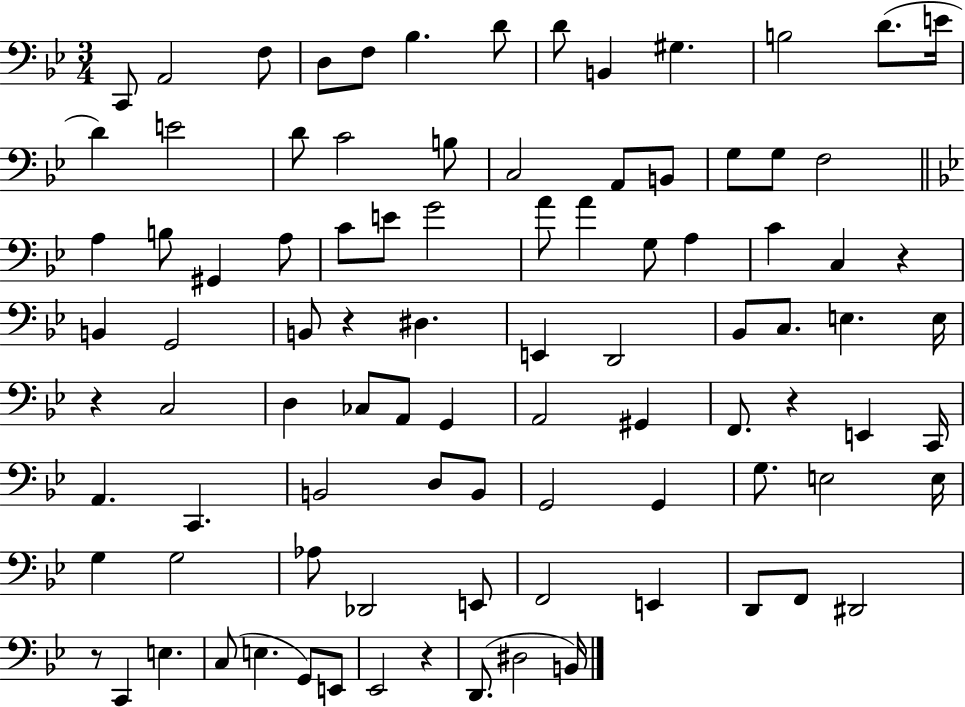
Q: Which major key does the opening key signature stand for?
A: Bb major